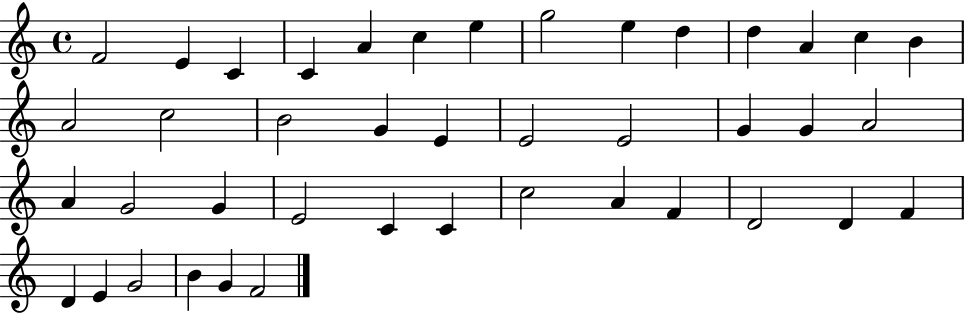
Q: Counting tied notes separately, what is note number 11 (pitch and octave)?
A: D5